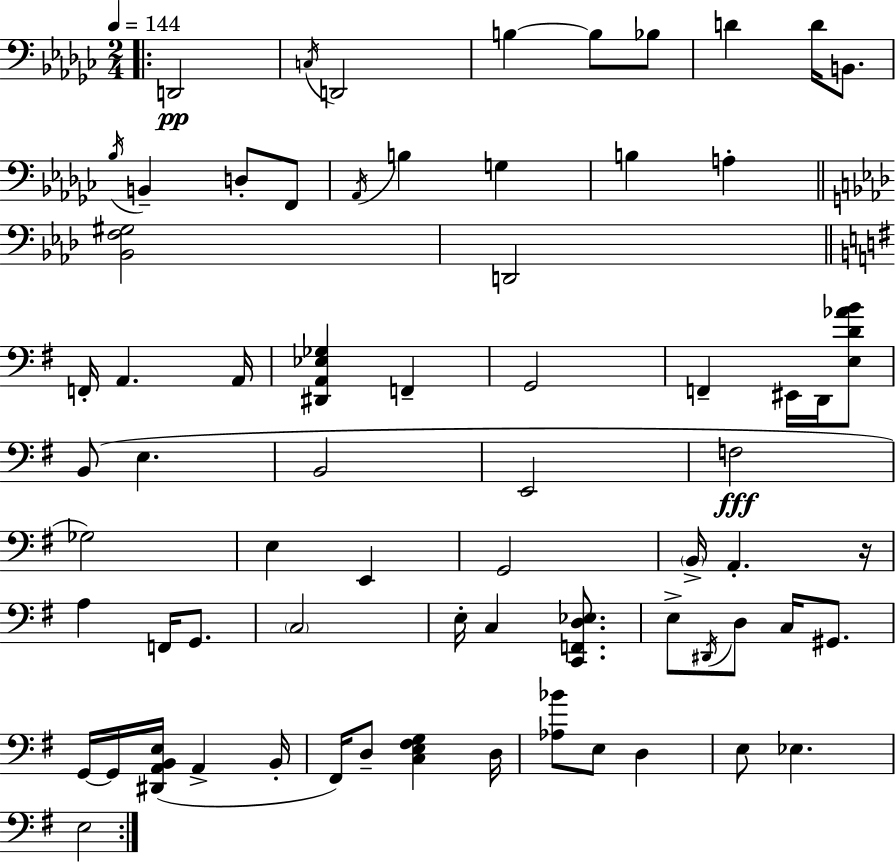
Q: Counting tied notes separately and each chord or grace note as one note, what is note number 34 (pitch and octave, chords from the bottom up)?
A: E2